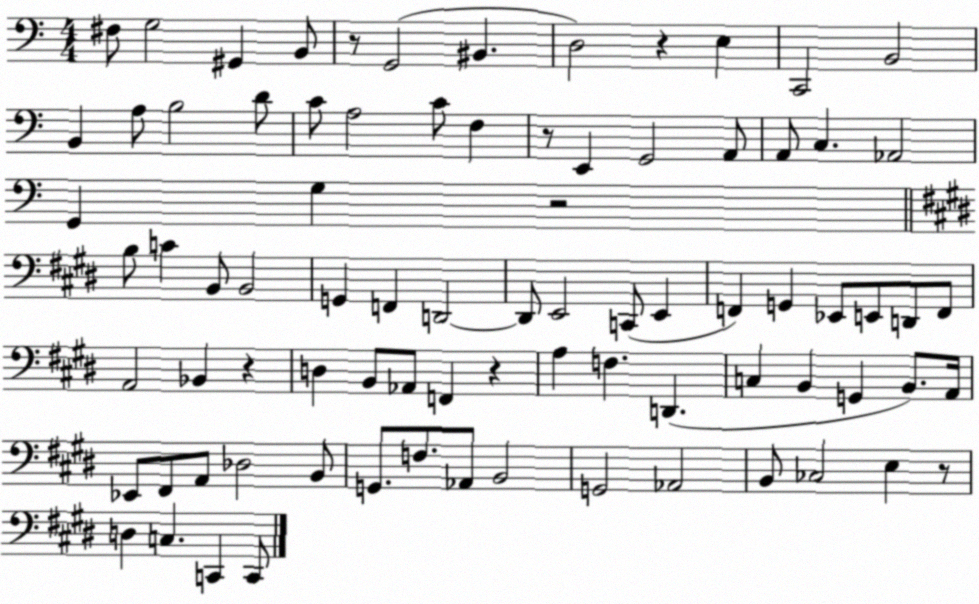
X:1
T:
M:4/4
L:1/8
K:C clef=bass
^F, G,4 ^G,,2 B,, | z (G,,4 ^B,,3 | D,4) z2 E,2 | C,,4 B,,4 |
B,,2 A, B,4 D | C A,4 C F,2 | z E,,2 G,,4 A,, | A,, C,3 _A,,4 |
G,,2 G,2 z4 ||
K:E clef=bass
B, =C2 B,, B,,4 | =G,,2 =F,,2 =D,,4- | =D,, E,,4 (=C,, E,,2 | =F,,2) =G,,2 _E,, =E,, =D,, =F,, |
A,,4 _B,,2 z2 | =D,2 B,, _A,, =F,,2 z2 | A,2 =F,3 (=D,,3 | =C,2 B,,2 =G,,2 B,,3/2) A,,/2 |
_E,, F,, A,, _D,4 B,, | =G,,3/2 =F,3/2 _A,, B,,4 | =G,,4 _A,,4 | B,, _C,4 E,2 z |
=D,2 =C,3 =C,,2 =C,, |]